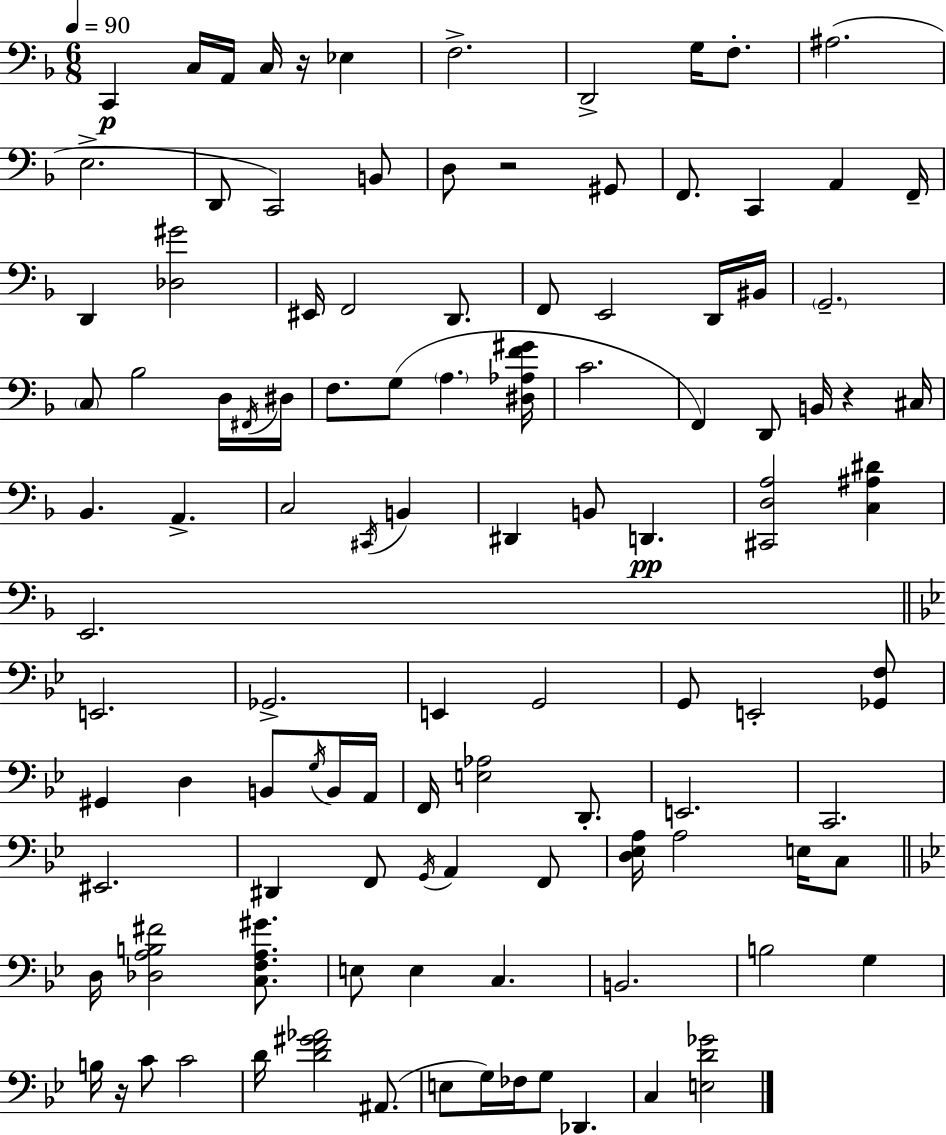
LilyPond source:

{
  \clef bass
  \numericTimeSignature
  \time 6/8
  \key d \minor
  \tempo 4 = 90
  c,4\p c16 a,16 c16 r16 ees4 | f2.-> | d,2-> g16 f8.-. | ais2.( | \break e2.-> | d,8 c,2) b,8 | d8 r2 gis,8 | f,8. c,4 a,4 f,16-- | \break d,4 <des gis'>2 | eis,16 f,2 d,8. | f,8 e,2 d,16 bis,16 | \parenthesize g,2.-- | \break \parenthesize c8 bes2 d16 \acciaccatura { fis,16 } dis16 | f8. g8( \parenthesize a4. <dis aes f' gis'>16 | c'2. | f,4) d,8 b,16 r4 cis16 | \break bes,4. a,4.-> | c2 \acciaccatura { cis,16 } b,4 | dis,4 b,8 d,4.\pp | <cis, d a>2 <c ais dis'>4 | \break e,2. | \bar "||" \break \key bes \major e,2. | ges,2.-> | e,4 g,2 | g,8 e,2-. <ges, f>8 | \break gis,4 d4 b,8 \acciaccatura { g16 } b,16 a,16 | f,16 <e aes>2 d,8.-. | e,2. | c,2. | \break eis,2. | dis,4 f,8 \acciaccatura { g,16 } a,4 f,8 | <d ees a>16 a2 e16 c8 | \bar "||" \break \key bes \major d16 <des a b fis'>2 <c f a gis'>8. | e8 e4 c4. | b,2. | b2 g4 | \break b16 r16 c'8 c'2 | d'16 <d' f' gis' aes'>2 ais,8.( | e8 g16) fes16 g8 des,4. | c4 <e d' ges'>2 | \break \bar "|."
}